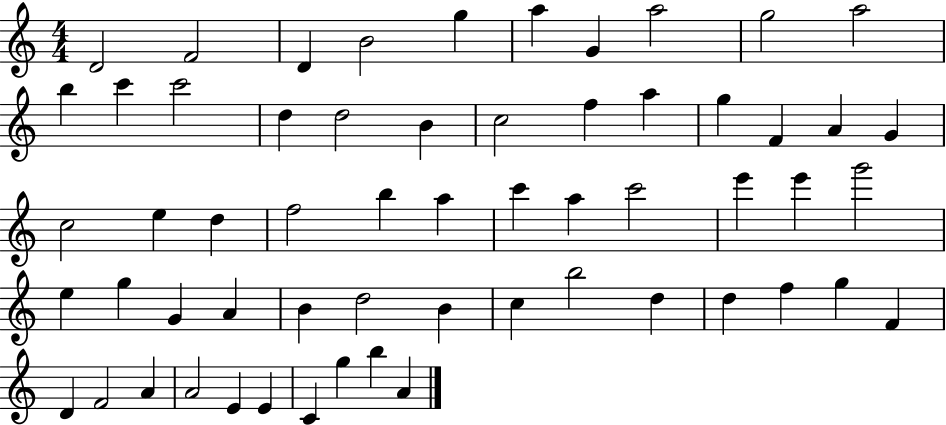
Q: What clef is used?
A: treble